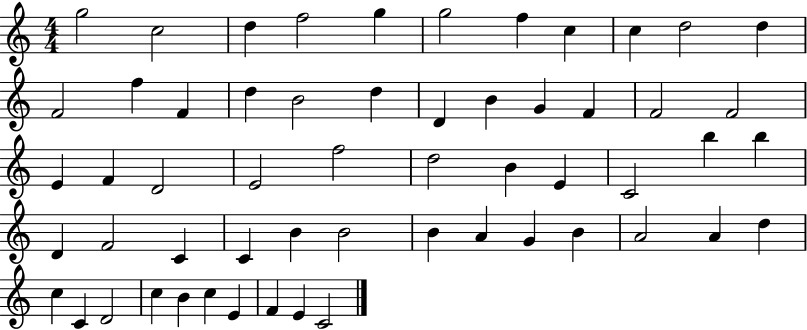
X:1
T:
M:4/4
L:1/8
K:C
g4 c4 | d2 f4 g2 | g4 f2 c2 | c2 d4 d2 |
F4 f2 F2 | d2 B4 d2 | D2 B2 G2 F2 | F4 F4 |
E2 F2 D4 | E4 f4 | d4 B2 E2 | C4 b2 b2 |
D2 F4 C2 | C2 B2 B4 | B2 A2 G2 B2 | A4 A2 d2 |
c2 C2 D4 | c2 B2 c2 E2 | F2 E2 C4 |]